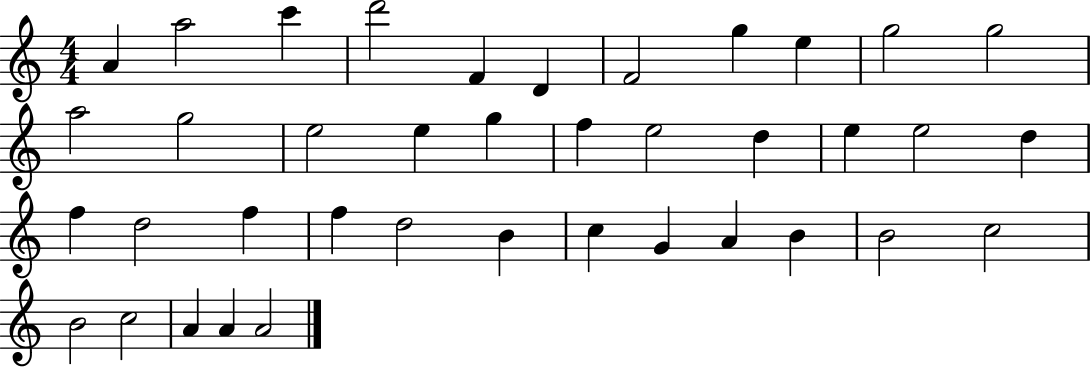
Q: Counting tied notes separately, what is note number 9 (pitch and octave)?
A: E5